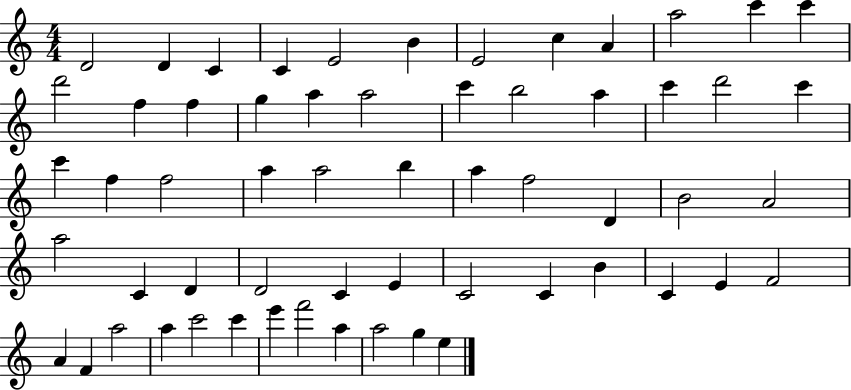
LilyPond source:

{
  \clef treble
  \numericTimeSignature
  \time 4/4
  \key c \major
  d'2 d'4 c'4 | c'4 e'2 b'4 | e'2 c''4 a'4 | a''2 c'''4 c'''4 | \break d'''2 f''4 f''4 | g''4 a''4 a''2 | c'''4 b''2 a''4 | c'''4 d'''2 c'''4 | \break c'''4 f''4 f''2 | a''4 a''2 b''4 | a''4 f''2 d'4 | b'2 a'2 | \break a''2 c'4 d'4 | d'2 c'4 e'4 | c'2 c'4 b'4 | c'4 e'4 f'2 | \break a'4 f'4 a''2 | a''4 c'''2 c'''4 | e'''4 f'''2 a''4 | a''2 g''4 e''4 | \break \bar "|."
}